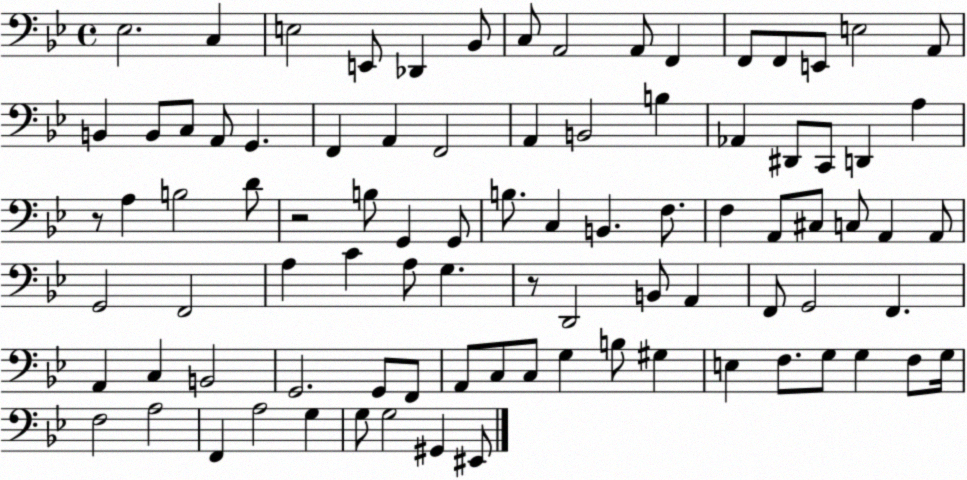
X:1
T:
M:C
L:1/8
K:Bb clef=bass
E,6 C,2 | =E,4 =E,, _D,,2 B,, | C, A,,4 A,, F,,2 | F,, F,, =E,, =E,4 A,, |
=B,,2 =B,, C, A,, G,,3 | F,,2 A,,2 F,,4 | A,,2 =B,,4 =B,2 | _A,,2 ^D,, C,, =D,,2 =A,2 |
z A,2 =B,4 D | z4 =B, G,,2 G,, | =B,3/2 C,2 =B,,3 F,3/2 | F,2 A,, ^C, =C, A,,2 A,, |
G,,4 F,,4 | A,2 C2 A, G,3 | z D,,4 =B,, A,,2 | F,, G,,4 F,,3 |
A,,2 C,2 =B,,4 | G,,6 G,, F,, | A,, C, C, G,2 =B, ^G,2 | =E,2 F,3/2 G, G,2 F, G,/2 |
F,4 A,4 | F,,2 A,4 G,2 | G, G,4 ^G,,2 ^E,, |]